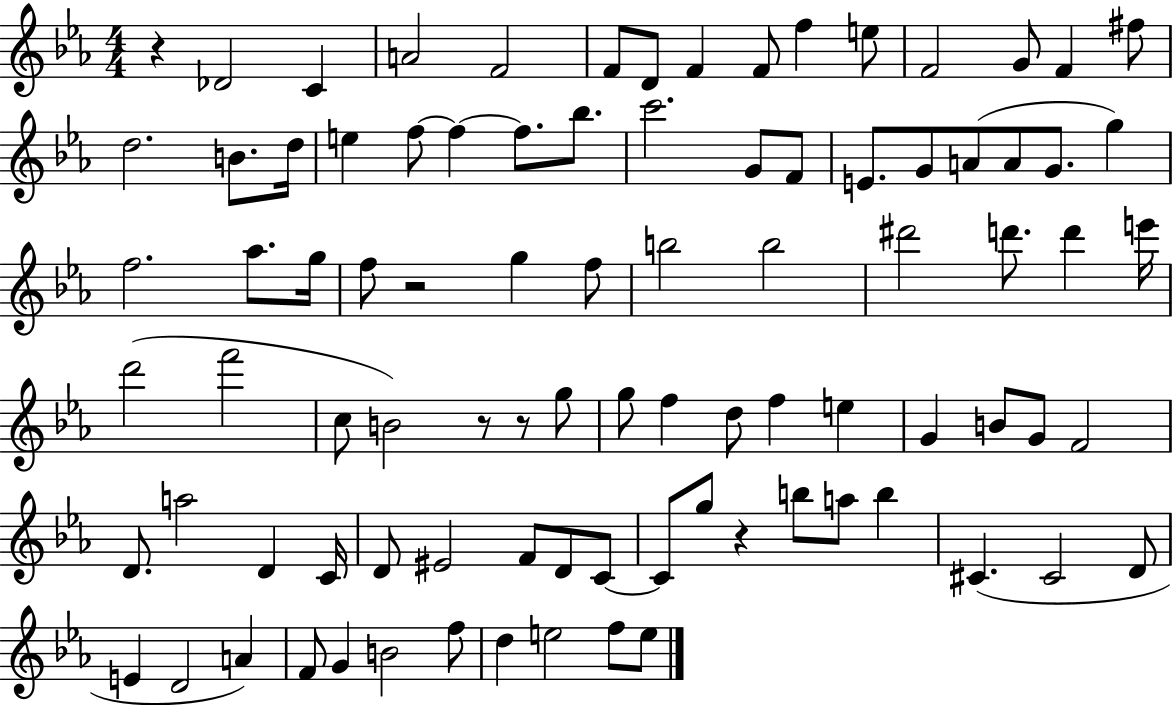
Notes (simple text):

R/q Db4/h C4/q A4/h F4/h F4/e D4/e F4/q F4/e F5/q E5/e F4/h G4/e F4/q F#5/e D5/h. B4/e. D5/s E5/q F5/e F5/q F5/e. Bb5/e. C6/h. G4/e F4/e E4/e. G4/e A4/e A4/e G4/e. G5/q F5/h. Ab5/e. G5/s F5/e R/h G5/q F5/e B5/h B5/h D#6/h D6/e. D6/q E6/s D6/h F6/h C5/e B4/h R/e R/e G5/e G5/e F5/q D5/e F5/q E5/q G4/q B4/e G4/e F4/h D4/e. A5/h D4/q C4/s D4/e E#4/h F4/e D4/e C4/e C4/e G5/e R/q B5/e A5/e B5/q C#4/q. C#4/h D4/e E4/q D4/h A4/q F4/e G4/q B4/h F5/e D5/q E5/h F5/e E5/e